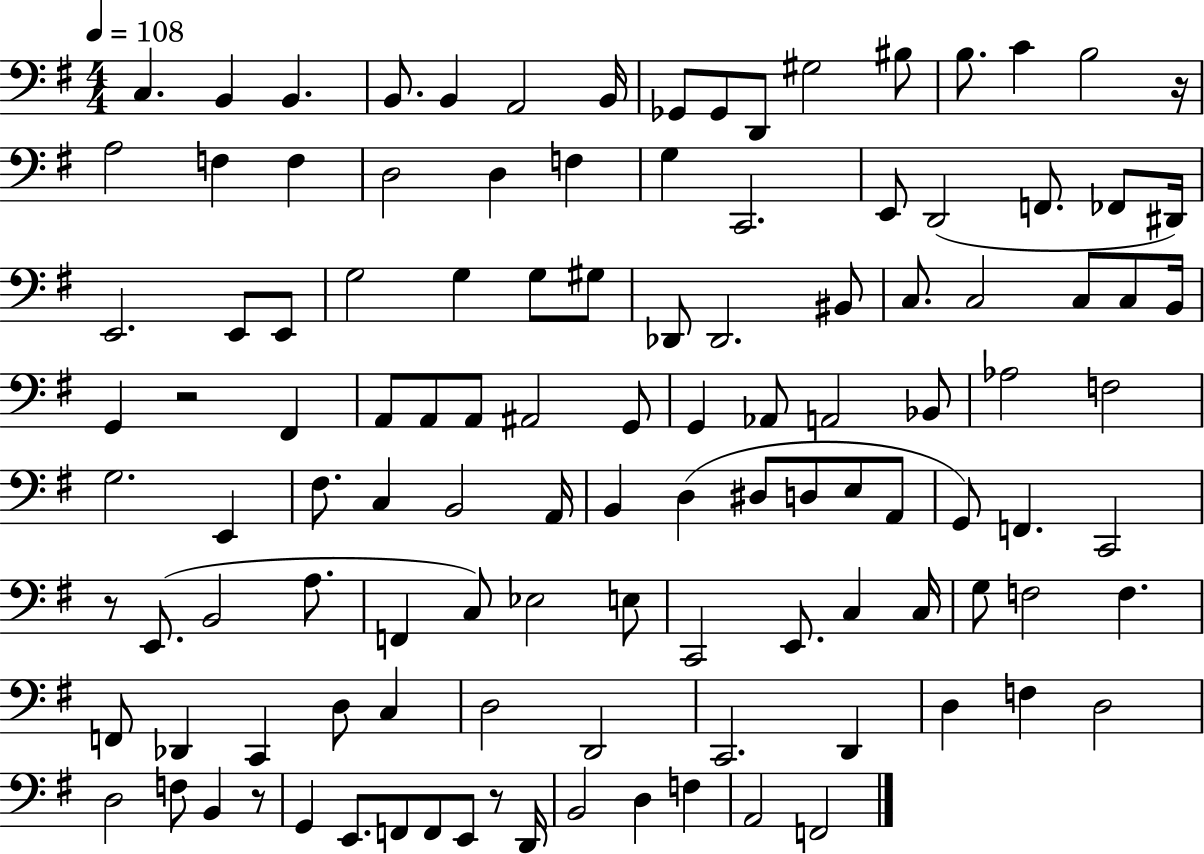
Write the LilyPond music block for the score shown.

{
  \clef bass
  \numericTimeSignature
  \time 4/4
  \key g \major
  \tempo 4 = 108
  c4. b,4 b,4. | b,8. b,4 a,2 b,16 | ges,8 ges,8 d,8 gis2 bis8 | b8. c'4 b2 r16 | \break a2 f4 f4 | d2 d4 f4 | g4 c,2. | e,8 d,2( f,8. fes,8 dis,16) | \break e,2. e,8 e,8 | g2 g4 g8 gis8 | des,8 des,2. bis,8 | c8. c2 c8 c8 b,16 | \break g,4 r2 fis,4 | a,8 a,8 a,8 ais,2 g,8 | g,4 aes,8 a,2 bes,8 | aes2 f2 | \break g2. e,4 | fis8. c4 b,2 a,16 | b,4 d4( dis8 d8 e8 a,8 | g,8) f,4. c,2 | \break r8 e,8.( b,2 a8. | f,4 c8) ees2 e8 | c,2 e,8. c4 c16 | g8 f2 f4. | \break f,8 des,4 c,4 d8 c4 | d2 d,2 | c,2. d,4 | d4 f4 d2 | \break d2 f8 b,4 r8 | g,4 e,8. f,8 f,8 e,8 r8 d,16 | b,2 d4 f4 | a,2 f,2 | \break \bar "|."
}